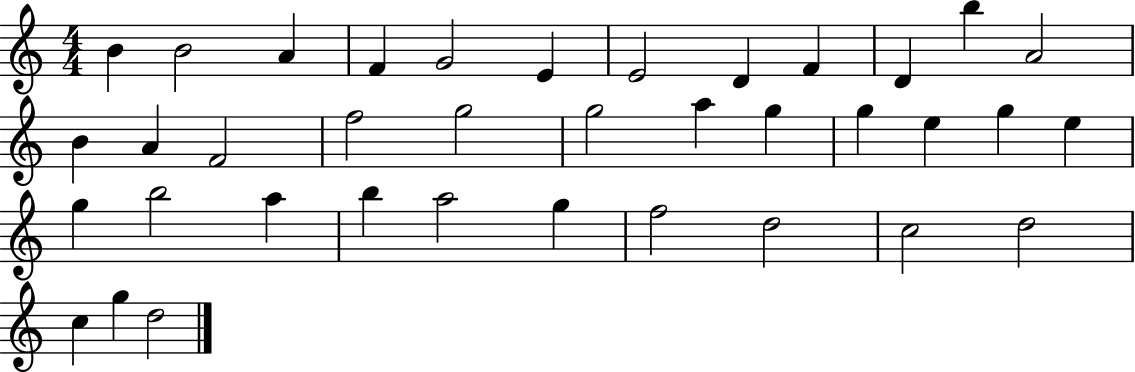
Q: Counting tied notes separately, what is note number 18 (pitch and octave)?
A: G5